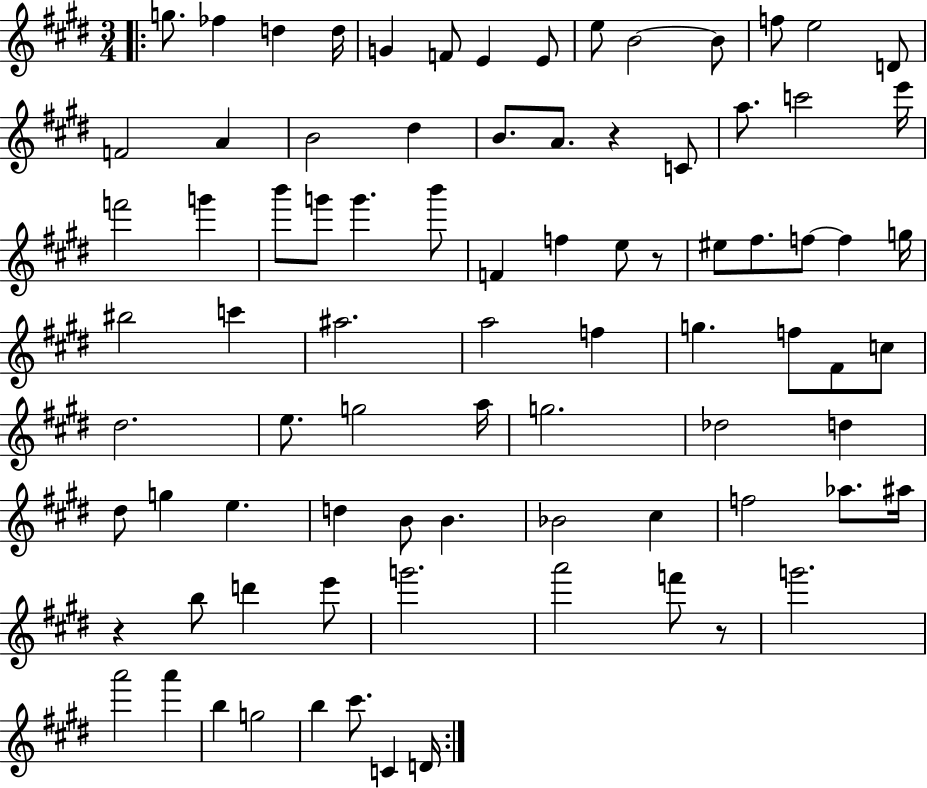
G5/e. Fb5/q D5/q D5/s G4/q F4/e E4/q E4/e E5/e B4/h B4/e F5/e E5/h D4/e F4/h A4/q B4/h D#5/q B4/e. A4/e. R/q C4/e A5/e. C6/h E6/s F6/h G6/q B6/e G6/e G6/q. B6/e F4/q F5/q E5/e R/e E#5/e F#5/e. F5/e F5/q G5/s B#5/h C6/q A#5/h. A5/h F5/q G5/q. F5/e F#4/e C5/e D#5/h. E5/e. G5/h A5/s G5/h. Db5/h D5/q D#5/e G5/q E5/q. D5/q B4/e B4/q. Bb4/h C#5/q F5/h Ab5/e. A#5/s R/q B5/e D6/q E6/e G6/h. A6/h F6/e R/e G6/h. A6/h A6/q B5/q G5/h B5/q C#6/e. C4/q D4/s